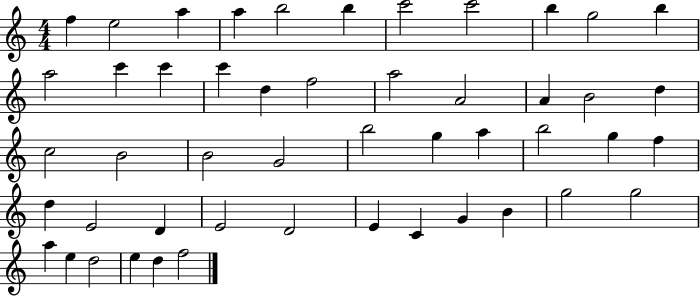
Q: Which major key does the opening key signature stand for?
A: C major